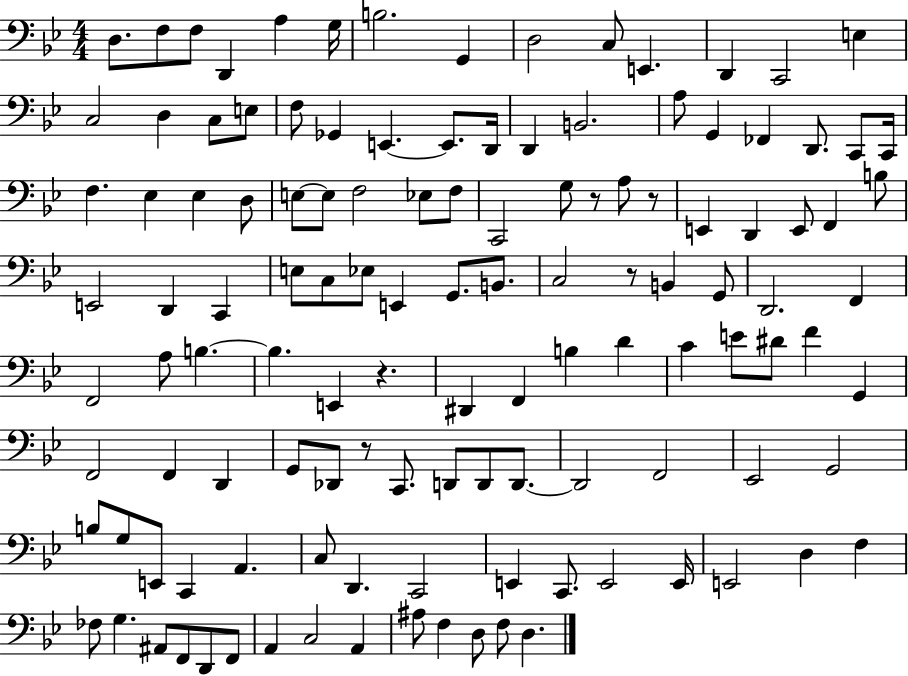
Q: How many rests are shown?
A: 5